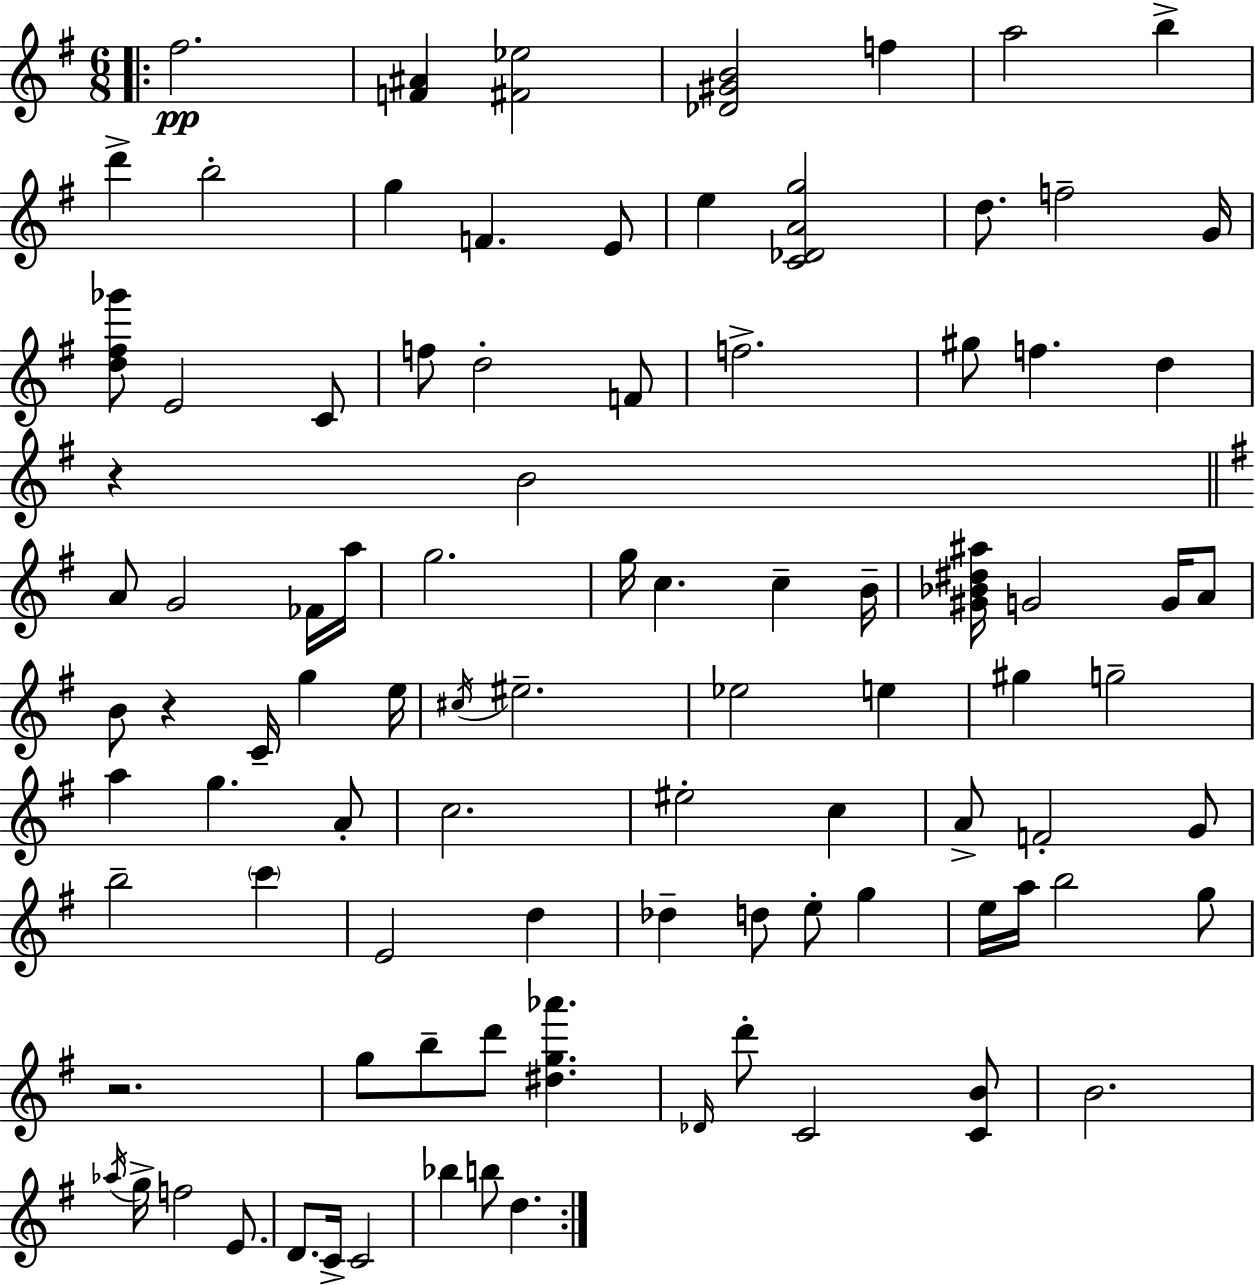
{
  \clef treble
  \numericTimeSignature
  \time 6/8
  \key e \minor
  \repeat volta 2 { \bar ".|:" fis''2.\pp | <f' ais'>4 <fis' ees''>2 | <des' gis' b'>2 f''4 | a''2 b''4-> | \break d'''4-> b''2-. | g''4 f'4. e'8 | e''4 <c' des' a' g''>2 | d''8. f''2-- g'16 | \break <d'' fis'' ges'''>8 e'2 c'8 | f''8 d''2-. f'8 | f''2.-> | gis''8 f''4. d''4 | \break r4 b'2 | \bar "||" \break \key e \minor a'8 g'2 fes'16 a''16 | g''2. | g''16 c''4. c''4-- b'16-- | <gis' bes' dis'' ais''>16 g'2 g'16 a'8 | \break b'8 r4 c'16-- g''4 e''16 | \acciaccatura { cis''16 } eis''2.-- | ees''2 e''4 | gis''4 g''2-- | \break a''4 g''4. a'8-. | c''2. | eis''2-. c''4 | a'8-> f'2-. g'8 | \break b''2-- \parenthesize c'''4 | e'2 d''4 | des''4-- d''8 e''8-. g''4 | e''16 a''16 b''2 g''8 | \break r2. | g''8 b''8-- d'''8 <dis'' g'' aes'''>4. | \grace { des'16 } d'''8-. c'2 <c' b'>8 | b'2. | \break \acciaccatura { aes''16 } g''16-> f''2 e'8. | d'8. c'16-> c'2 | bes''4 b''8 d''4. | }
}